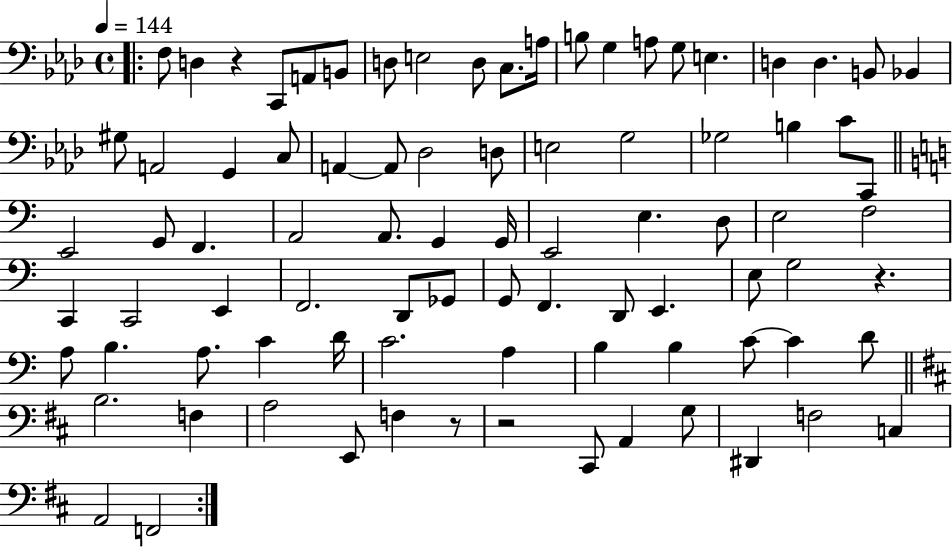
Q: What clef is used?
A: bass